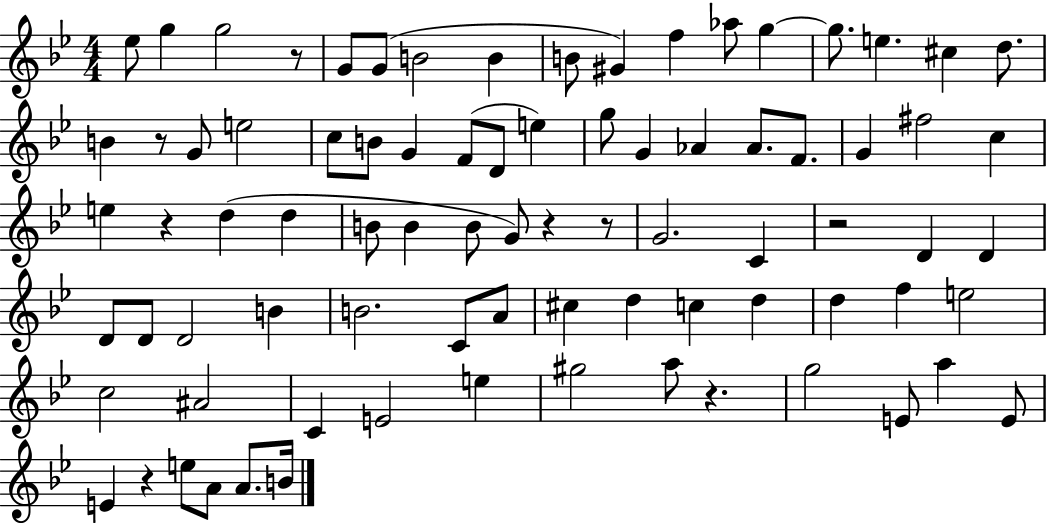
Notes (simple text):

Eb5/e G5/q G5/h R/e G4/e G4/e B4/h B4/q B4/e G#4/q F5/q Ab5/e G5/q G5/e. E5/q. C#5/q D5/e. B4/q R/e G4/e E5/h C5/e B4/e G4/q F4/e D4/e E5/q G5/e G4/q Ab4/q Ab4/e. F4/e. G4/q F#5/h C5/q E5/q R/q D5/q D5/q B4/e B4/q B4/e G4/e R/q R/e G4/h. C4/q R/h D4/q D4/q D4/e D4/e D4/h B4/q B4/h. C4/e A4/e C#5/q D5/q C5/q D5/q D5/q F5/q E5/h C5/h A#4/h C4/q E4/h E5/q G#5/h A5/e R/q. G5/h E4/e A5/q E4/e E4/q R/q E5/e A4/e A4/e. B4/s